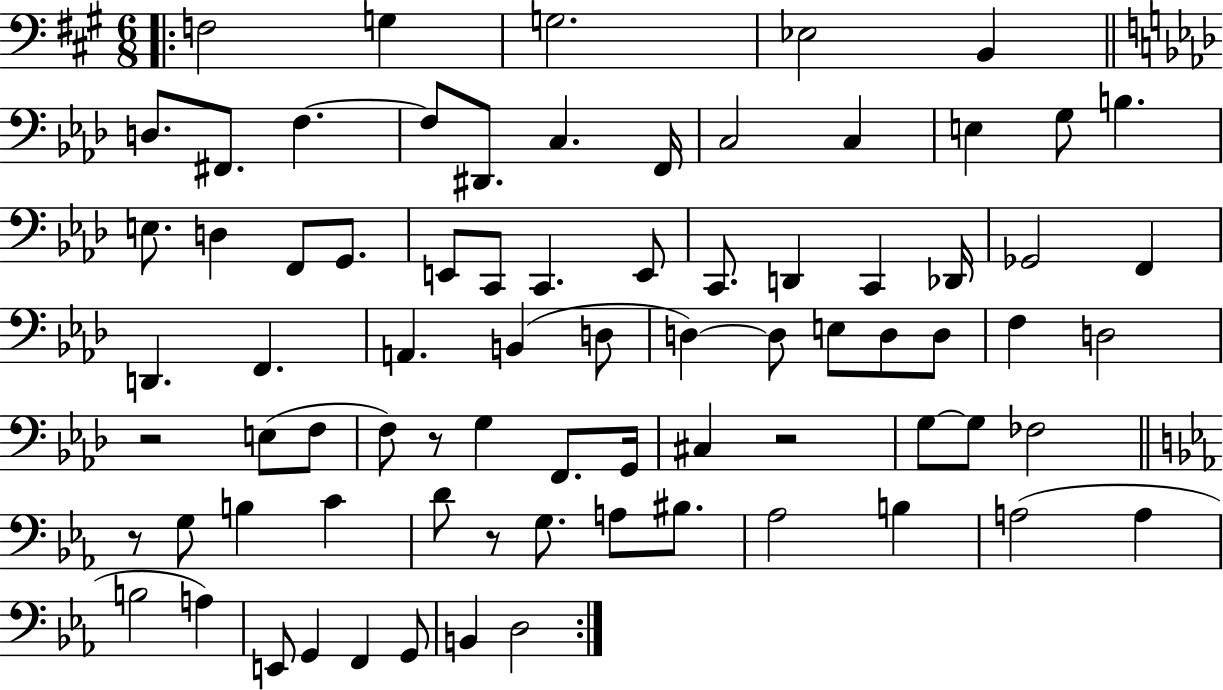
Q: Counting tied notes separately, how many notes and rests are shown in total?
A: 77